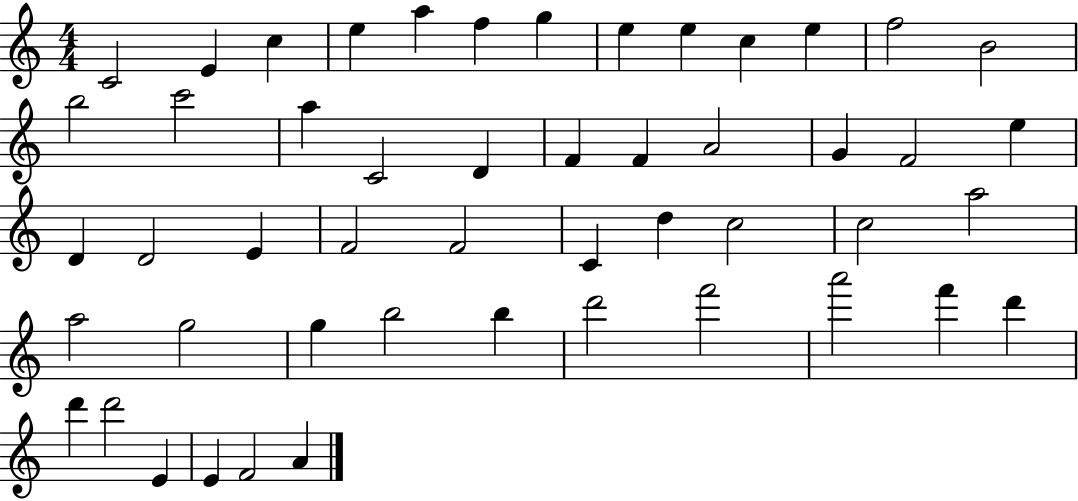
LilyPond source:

{
  \clef treble
  \numericTimeSignature
  \time 4/4
  \key c \major
  c'2 e'4 c''4 | e''4 a''4 f''4 g''4 | e''4 e''4 c''4 e''4 | f''2 b'2 | \break b''2 c'''2 | a''4 c'2 d'4 | f'4 f'4 a'2 | g'4 f'2 e''4 | \break d'4 d'2 e'4 | f'2 f'2 | c'4 d''4 c''2 | c''2 a''2 | \break a''2 g''2 | g''4 b''2 b''4 | d'''2 f'''2 | a'''2 f'''4 d'''4 | \break d'''4 d'''2 e'4 | e'4 f'2 a'4 | \bar "|."
}